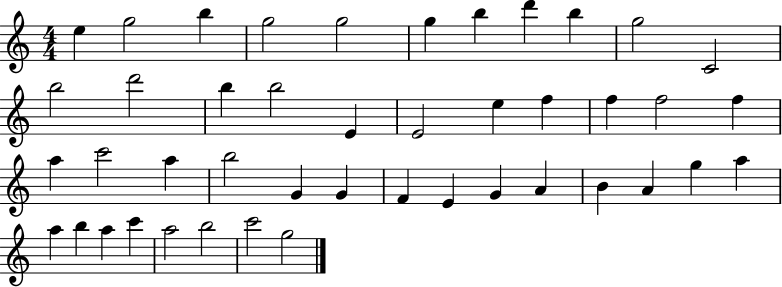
E5/q G5/h B5/q G5/h G5/h G5/q B5/q D6/q B5/q G5/h C4/h B5/h D6/h B5/q B5/h E4/q E4/h E5/q F5/q F5/q F5/h F5/q A5/q C6/h A5/q B5/h G4/q G4/q F4/q E4/q G4/q A4/q B4/q A4/q G5/q A5/q A5/q B5/q A5/q C6/q A5/h B5/h C6/h G5/h